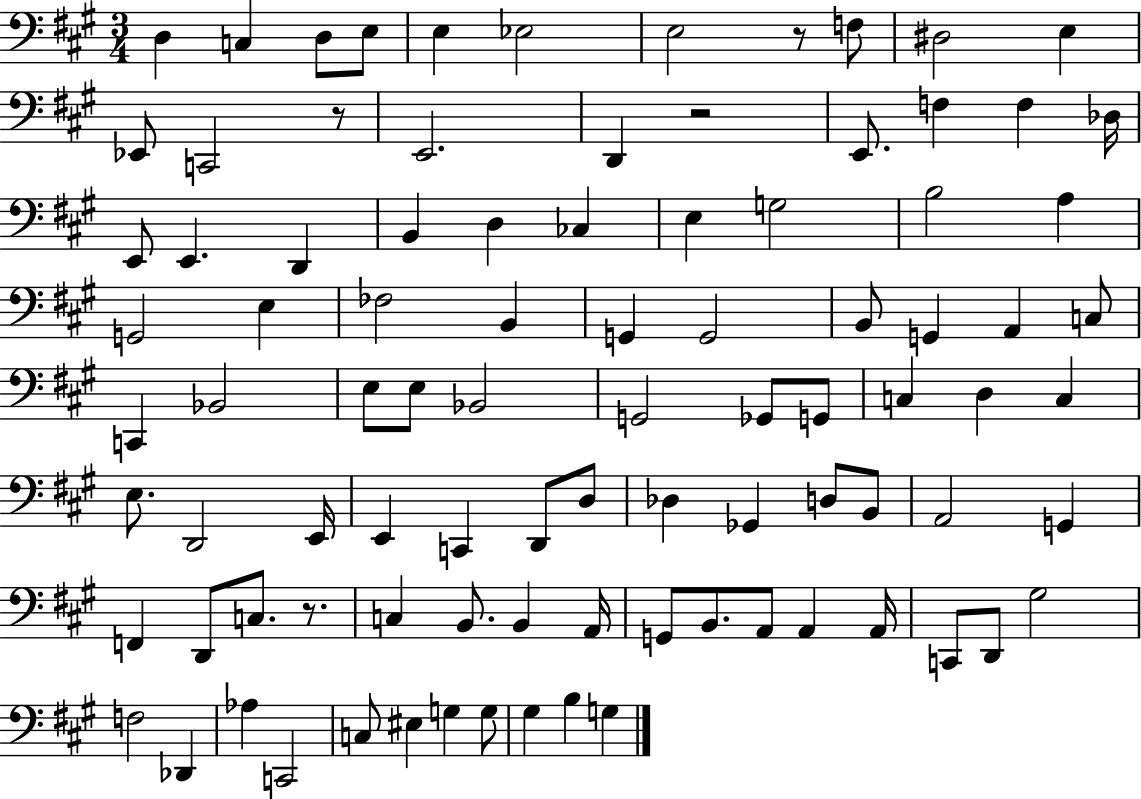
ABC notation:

X:1
T:
M:3/4
L:1/8
K:A clef=bass
D,2 =C,2 D, E, | E,2 _E,4 | E,4 z =F, | ^D,4 E,2 |
_E,, =C,,4 z | E,,6 | D,,2 z4 | E,,3/2 =F,2 =F,2 _D,/2 |
E,, E,,3 D,,2 | B,,2 D,2 _C,2 | E,2 =G,4 | B,4 A,2 |
=G,,4 E,2 | _F,4 B,,2 | =G,,2 =G,,4 | B,, =G,,2 A,,2 =C, |
=C,,2 _B,,4 | E, E, _B,,4 | =G,,4 _G,, =G,, | =C,2 D,2 =C,2 |
E,3/2 D,,4 E,,/2 | E,,2 =C,,2 D,, D, | _D,2 _G,,2 =D, B,, | A,,4 =G,,2 |
=F,,2 D,, =C,3/2 z3/2 | =C,2 B,,3/2 B,,2 A,,/2 | =G,, B,,3/2 A,, A,,2 A,,/2 | =C,, D,, G,4 |
=F,4 _D,,2 | _A,2 =C,,4 | =C, ^E,2 =G,2 =G, | G,2 B,2 =G,2 |]